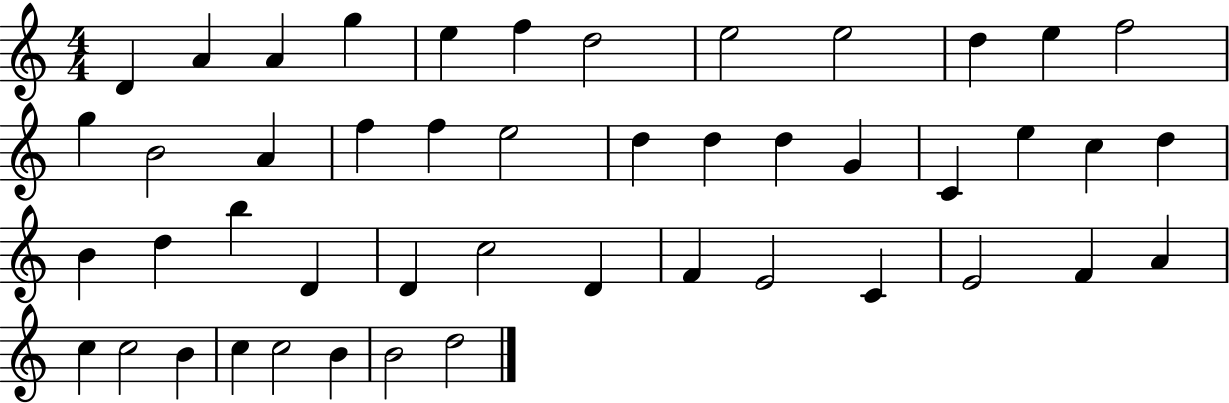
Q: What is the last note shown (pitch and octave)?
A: D5